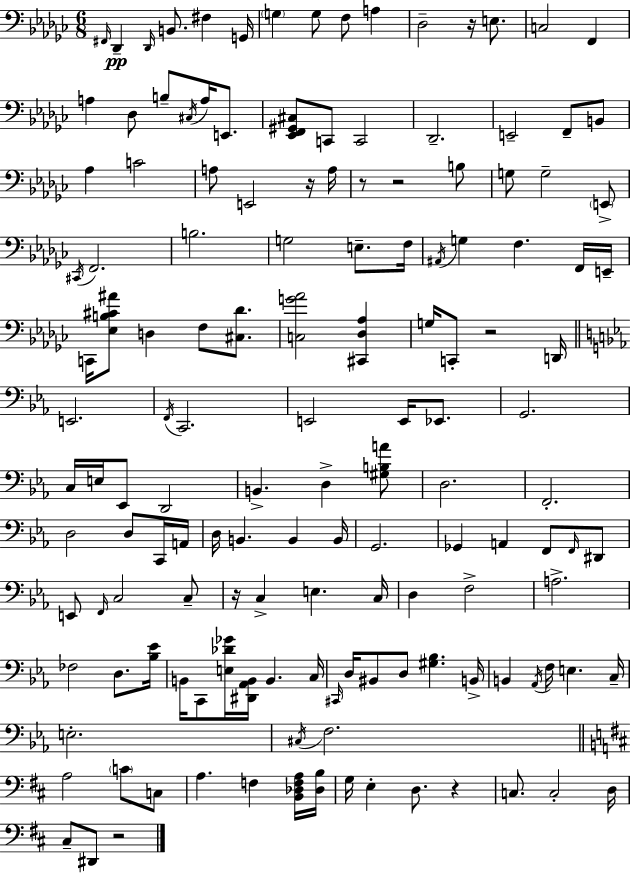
X:1
T:
M:6/8
L:1/8
K:Ebm clef=bass
{^F,,/2} !pp!!tenuto!D,,2 {D,,/2} =B,,3/2 ^F,2 =G,,/2 | =G,2 =G, F, =A,2 | !tenuto!D,4 z/2 =E,3/2 | =C,4 F,,2 |
=A,2 D, !tenuto!=B, {/^C,/2} =A,/2 =E,,3/2 | [E,,F,,^G,,^C,] =C,, =C,,4 | !tenuto!D,,6 | !tenuto!=E,,4 !tenuto!F,, =B,, |
A,2 =C4 | =A, =E,,4 z/2 =A,/2 | z z4 =B, | =G, !tenuto!=G,4 !accent!=E,, |
{/^C,,/2} F,,6 | =B,6 | =G,4 !tenuto!=E,3/2 F,/2 | {/^A,,/2} =G,2 F,3 F,,/2 !tenuto!=E,,/2 |
=C,,/2 [E,=B,^C^A] =D,2 F, [^C,_D]3/2 | [=C,=GA]4 [^C,,D,A,]2 | =G,/2 .=C,, z4 =D,,/2 ||
K:Cm clef=bass
=E,,6 | {/F,,/2} C,,6 | =E,,4 =E,,/2 _E,,3/2 | G,,6 |
C,/2 =E,/2 _E,, D,,4 | !accent!=B,,3 !accent!D,2 [^G,=B,=A] | D,6 | .F,,6 |
D,4 D, C,,/2 =A,,/2 | D,/2 =B,,3 =B,,2 =B,,/2 | G,,6 | _G,,2 =A,,2 F,, {F,,/2} ^D,, |
=E,, {F,,/2} C,4 !tenuto!C, | z/2 !accent!C,2 =E,3 C,/2 | D,2 !accent!F,4 | !accent!=A,6 |
_F,4 D,3/2 [B,E]/2 | =B,,/2 C,, [=E,_D_G]/2 [^D,,A,,=B,,]/2 =B,,3 C,/2 | {^C,,/2} D,/2 ^B,, D, [^G,_B,]3 !accent!=B,,/2 | =B,,2 {/A,,/2} F,/2 =E,3 !tenuto!C,/2 |
.=E,6 | {/^C,/2} F,6 ||
K:D clef=bass
A,4 =C =C, | A,3 =F,2 [B,,_D,=F,A,]/2 [_D,B,]/2 | G,/2 .E,2 D,3/2 z2 | =C,3/2 .=C,4 D,/2 |
!tenuto!C, ^D,, z4 |]